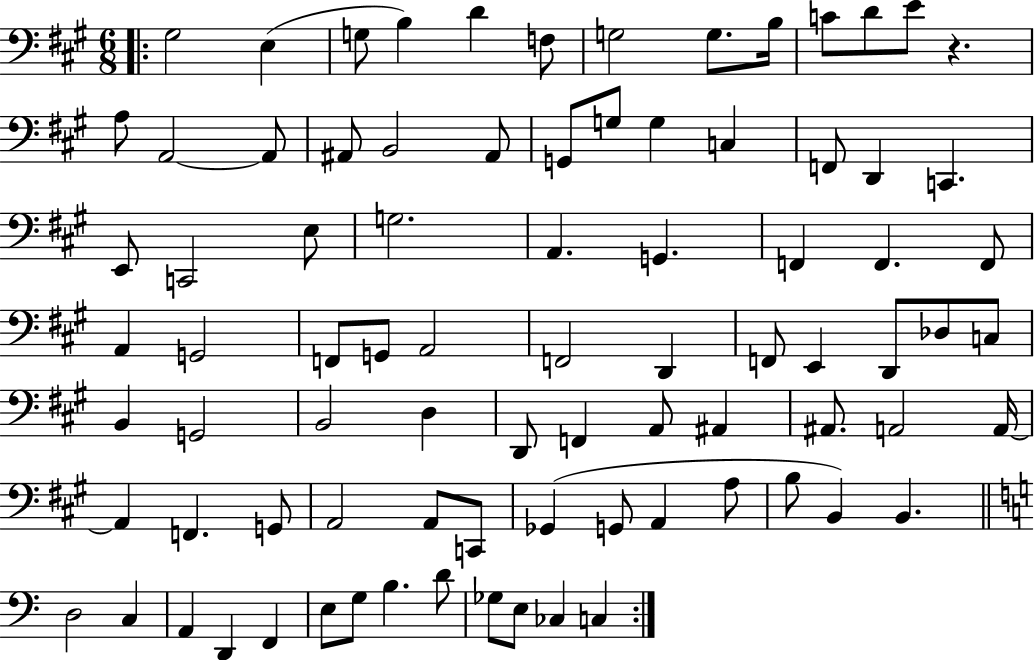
{
  \clef bass
  \numericTimeSignature
  \time 6/8
  \key a \major
  \repeat volta 2 { \bar ".|:" gis2 e4( | g8 b4) d'4 f8 | g2 g8. b16 | c'8 d'8 e'8 r4. | \break a8 a,2~ a,8 | ais,8 b,2 ais,8 | g,8 g8 g4 c4 | f,8 d,4 c,4. | \break e,8 c,2 e8 | g2. | a,4. g,4. | f,4 f,4. f,8 | \break a,4 g,2 | f,8 g,8 a,2 | f,2 d,4 | f,8 e,4 d,8 des8 c8 | \break b,4 g,2 | b,2 d4 | d,8 f,4 a,8 ais,4 | ais,8. a,2 a,16~ | \break a,4 f,4. g,8 | a,2 a,8 c,8 | ges,4( g,8 a,4 a8 | b8 b,4) b,4. | \break \bar "||" \break \key a \minor d2 c4 | a,4 d,4 f,4 | e8 g8 b4. d'8 | ges8 e8 ces4 c4 | \break }
}